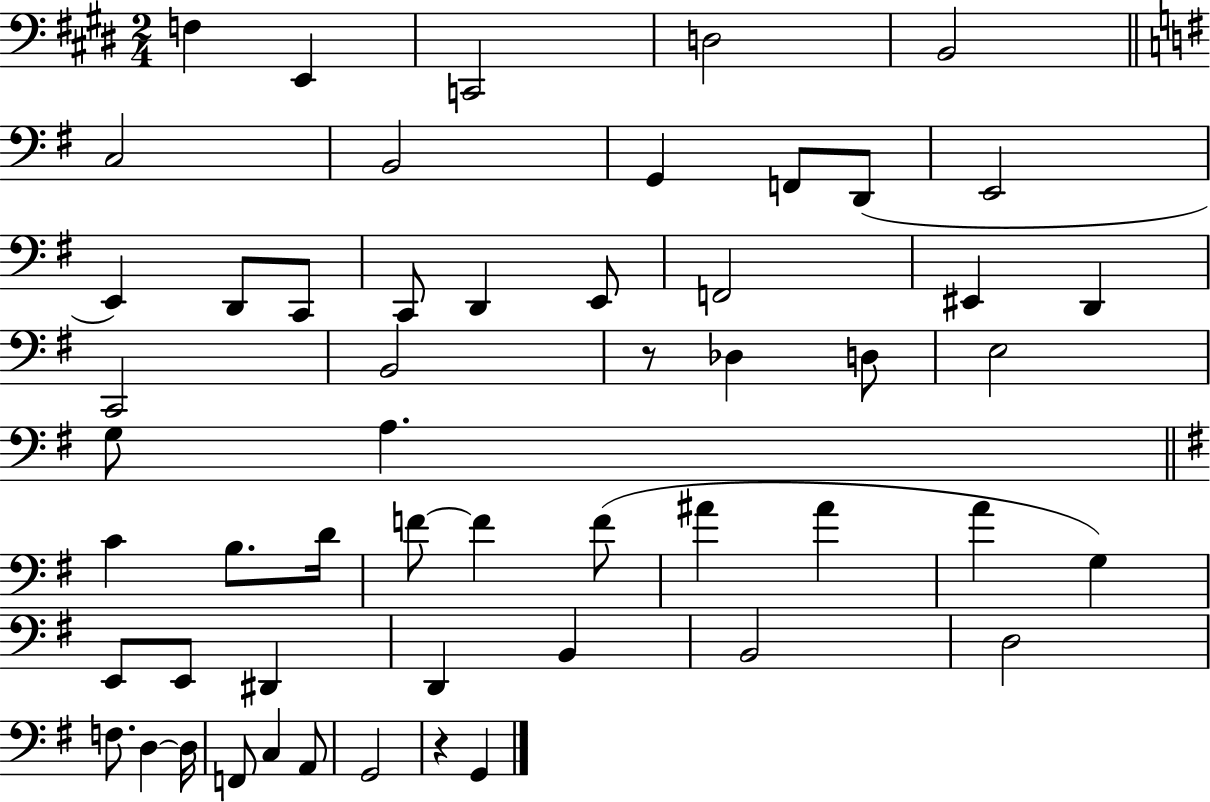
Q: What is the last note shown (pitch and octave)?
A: G2